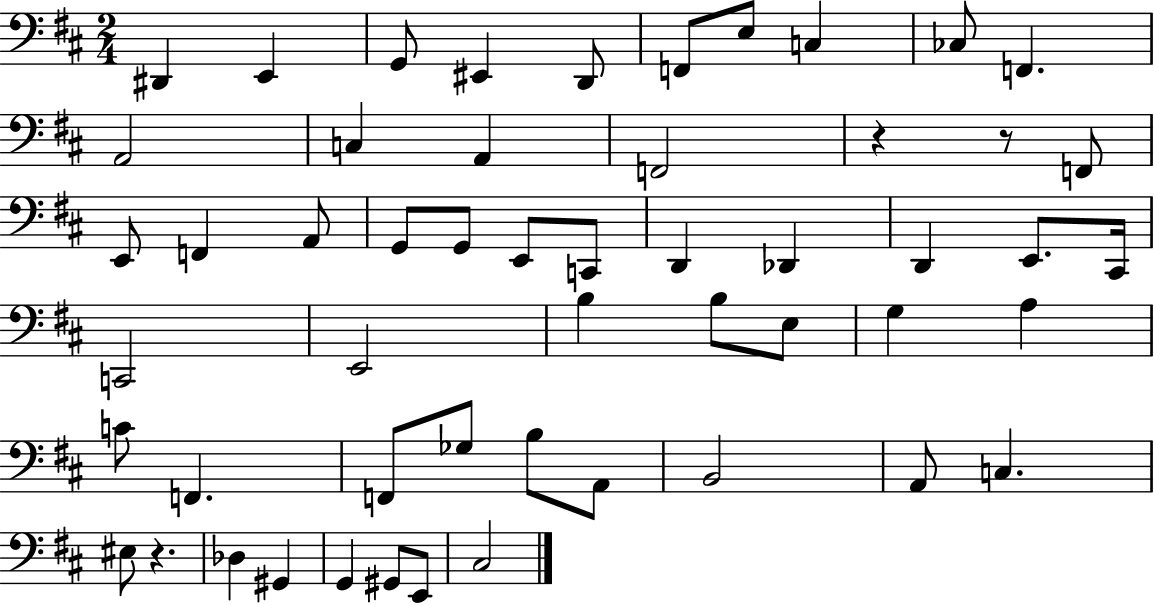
{
  \clef bass
  \numericTimeSignature
  \time 2/4
  \key d \major
  dis,4 e,4 | g,8 eis,4 d,8 | f,8 e8 c4 | ces8 f,4. | \break a,2 | c4 a,4 | f,2 | r4 r8 f,8 | \break e,8 f,4 a,8 | g,8 g,8 e,8 c,8 | d,4 des,4 | d,4 e,8. cis,16 | \break c,2 | e,2 | b4 b8 e8 | g4 a4 | \break c'8 f,4. | f,8 ges8 b8 a,8 | b,2 | a,8 c4. | \break eis8 r4. | des4 gis,4 | g,4 gis,8 e,8 | cis2 | \break \bar "|."
}